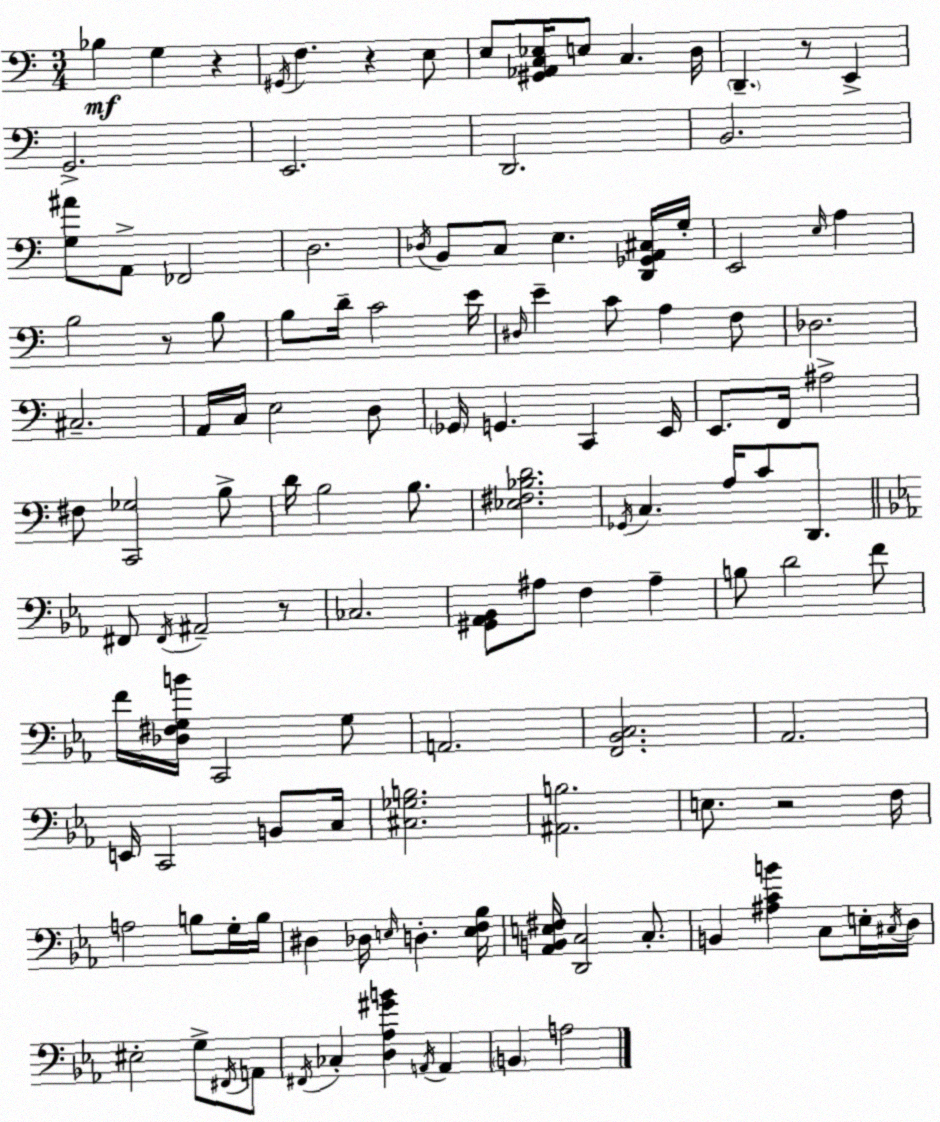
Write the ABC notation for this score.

X:1
T:
M:3/4
L:1/8
K:Am clef=bass
!mf!_B,2 G,2 z2 | {/^G,,/2} F,3 z2 E, | E, [^G,,_A,,C,_E,]/2 =E, C,3 D,/2 | !tenuto!D,,3 z !accent!E,,2 |
!accent!G,,6 | E,,6 | D,,6 | B,,6 |
[G,^A] !accent!=A,, _F,,4 | D,6 | {/_D,/2} B,, C, E,3 [=D,,_G,,A,,^C,]/2 .=G,/2 | E,,4 {E,/2} A,2 |
B,4 z B, | B, !tenuto!D/2 C4 E/2 | {^D,/2} !tenuto!E2 C A,2 F, | _D,6 |
!tenuto!^C,6 | A,,/2 C,/2 E,4 D, | _G,,/2 =G,,3 C,,2 E,,/2 | E,,3/2 F,,/2 !accent!^A,4 |
^F, [C,,_G,]4 !accent!B, | D/2 B,4 B,3/2 | [_E,^F,_B,D]6 | {/_G,,/2} C,3 A,/2 C D,,3/2 ||
K:Eb clef=bass
^F,, {/^F,,/2} !tenuto!^A,,4 z | _C,6 | [^G,,A,,B,,] ^A, F,2 !tenuto!^A,2 | =B, D4 F |
F/2 [_D,^F,G,=B]/2 C,,4 G, | =A,,6 | [F,,B,,C,]6 | A,,6 |
=E,,/2 C,,4 =B,, C,/2 | [^C,_G,=B,]6 | [^A,,=B,]6 | =E,3/2 z4 F,/2 |
=A,4 =B, .G,/2 =B,/2 | ^D,2 _D,/2 {=E,/2} .=D,3 [=E,F,B,]/2 | [A,,=B,,=E,^F,]/2 [D,,C,]4 .C,3/2 | =B,,2 [^A,C=B]2 C, .=E,/2 {/^C,/2} D,/2 |
.^E,4 !accent!G, {/^F,,/2} =A,, | {/^F,,/2} ._C,2 [D,A,^G=B]2 {/=A,,/2} =A,,2 | =B,,2 =A,4 |]